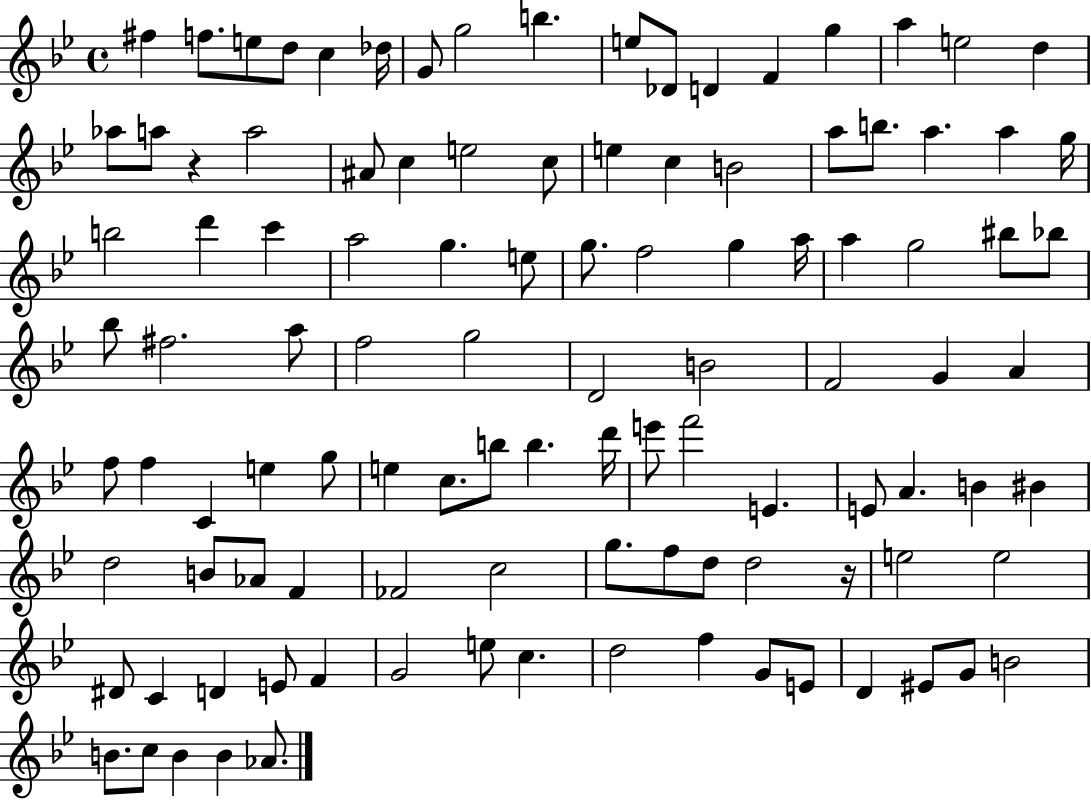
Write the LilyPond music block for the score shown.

{
  \clef treble
  \time 4/4
  \defaultTimeSignature
  \key bes \major
  fis''4 f''8. e''8 d''8 c''4 des''16 | g'8 g''2 b''4. | e''8 des'8 d'4 f'4 g''4 | a''4 e''2 d''4 | \break aes''8 a''8 r4 a''2 | ais'8 c''4 e''2 c''8 | e''4 c''4 b'2 | a''8 b''8. a''4. a''4 g''16 | \break b''2 d'''4 c'''4 | a''2 g''4. e''8 | g''8. f''2 g''4 a''16 | a''4 g''2 bis''8 bes''8 | \break bes''8 fis''2. a''8 | f''2 g''2 | d'2 b'2 | f'2 g'4 a'4 | \break f''8 f''4 c'4 e''4 g''8 | e''4 c''8. b''8 b''4. d'''16 | e'''8 f'''2 e'4. | e'8 a'4. b'4 bis'4 | \break d''2 b'8 aes'8 f'4 | fes'2 c''2 | g''8. f''8 d''8 d''2 r16 | e''2 e''2 | \break dis'8 c'4 d'4 e'8 f'4 | g'2 e''8 c''4. | d''2 f''4 g'8 e'8 | d'4 eis'8 g'8 b'2 | \break b'8. c''8 b'4 b'4 aes'8. | \bar "|."
}